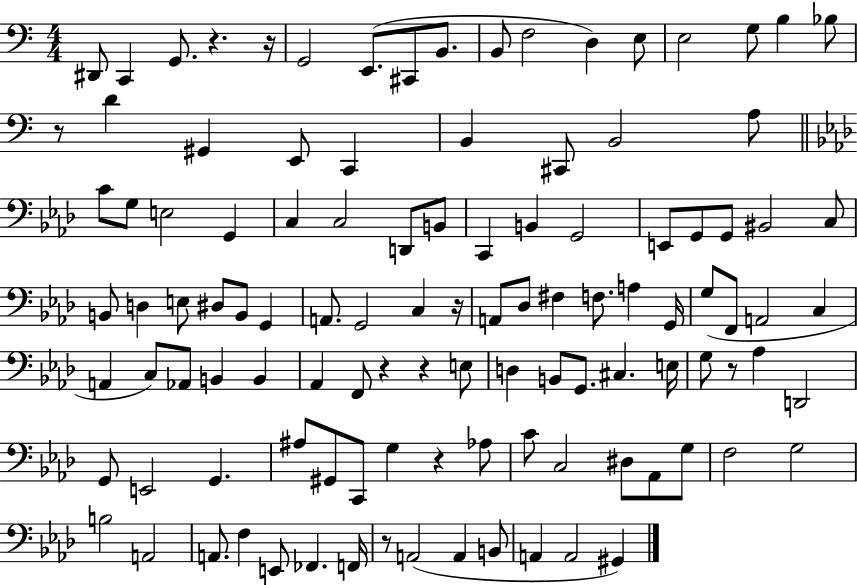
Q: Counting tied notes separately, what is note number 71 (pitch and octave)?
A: E3